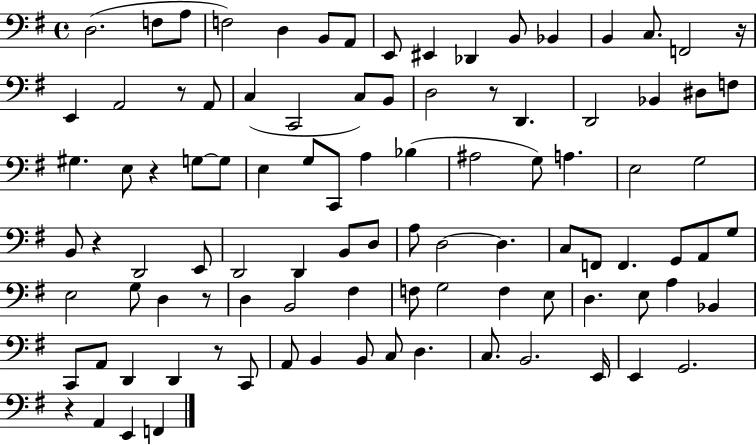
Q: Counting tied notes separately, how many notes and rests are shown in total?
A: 98